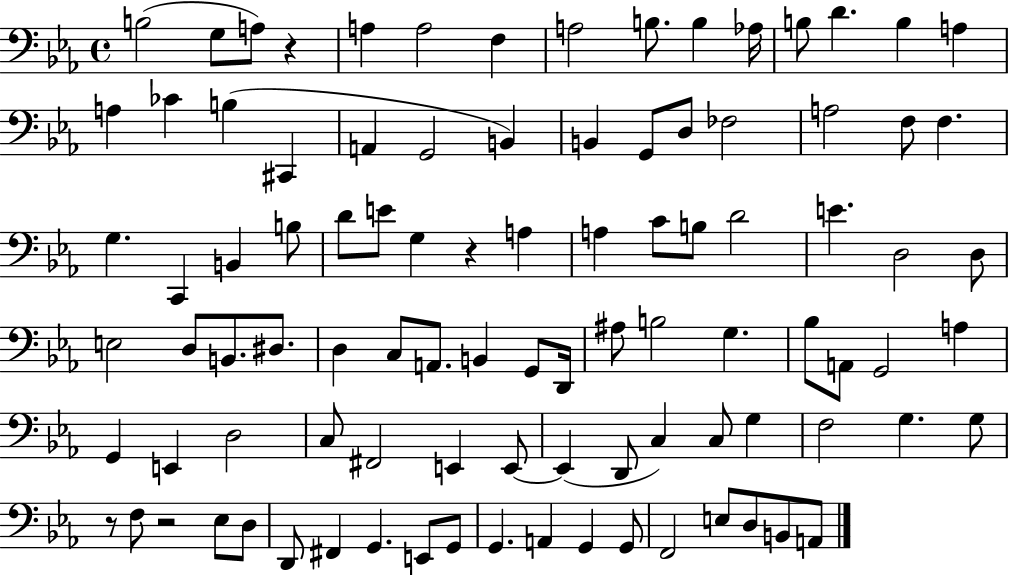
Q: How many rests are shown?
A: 4